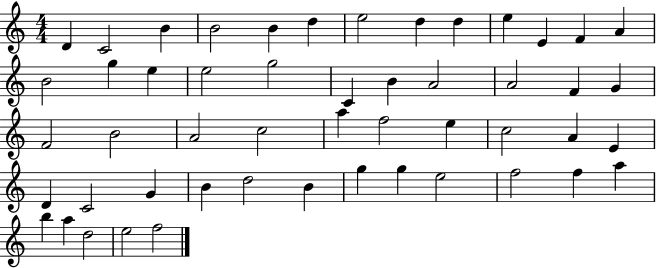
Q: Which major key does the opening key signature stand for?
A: C major